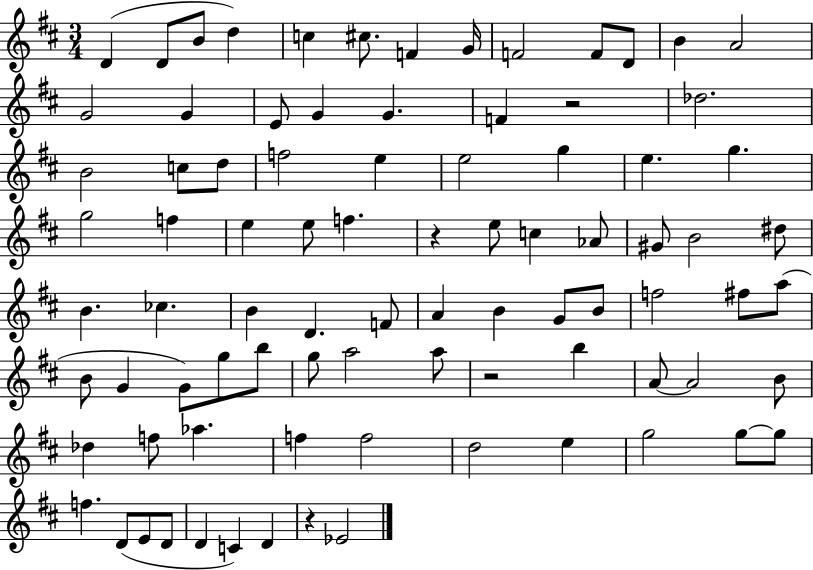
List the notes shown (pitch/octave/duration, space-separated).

D4/q D4/e B4/e D5/q C5/q C#5/e. F4/q G4/s F4/h F4/e D4/e B4/q A4/h G4/h G4/q E4/e G4/q G4/q. F4/q R/h Db5/h. B4/h C5/e D5/e F5/h E5/q E5/h G5/q E5/q. G5/q. G5/h F5/q E5/q E5/e F5/q. R/q E5/e C5/q Ab4/e G#4/e B4/h D#5/e B4/q. Cb5/q. B4/q D4/q. F4/e A4/q B4/q G4/e B4/e F5/h F#5/e A5/e B4/e G4/q G4/e G5/e B5/e G5/e A5/h A5/e R/h B5/q A4/e A4/h B4/e Db5/q F5/e Ab5/q. F5/q F5/h D5/h E5/q G5/h G5/e G5/e F5/q. D4/e E4/e D4/e D4/q C4/q D4/q R/q Eb4/h